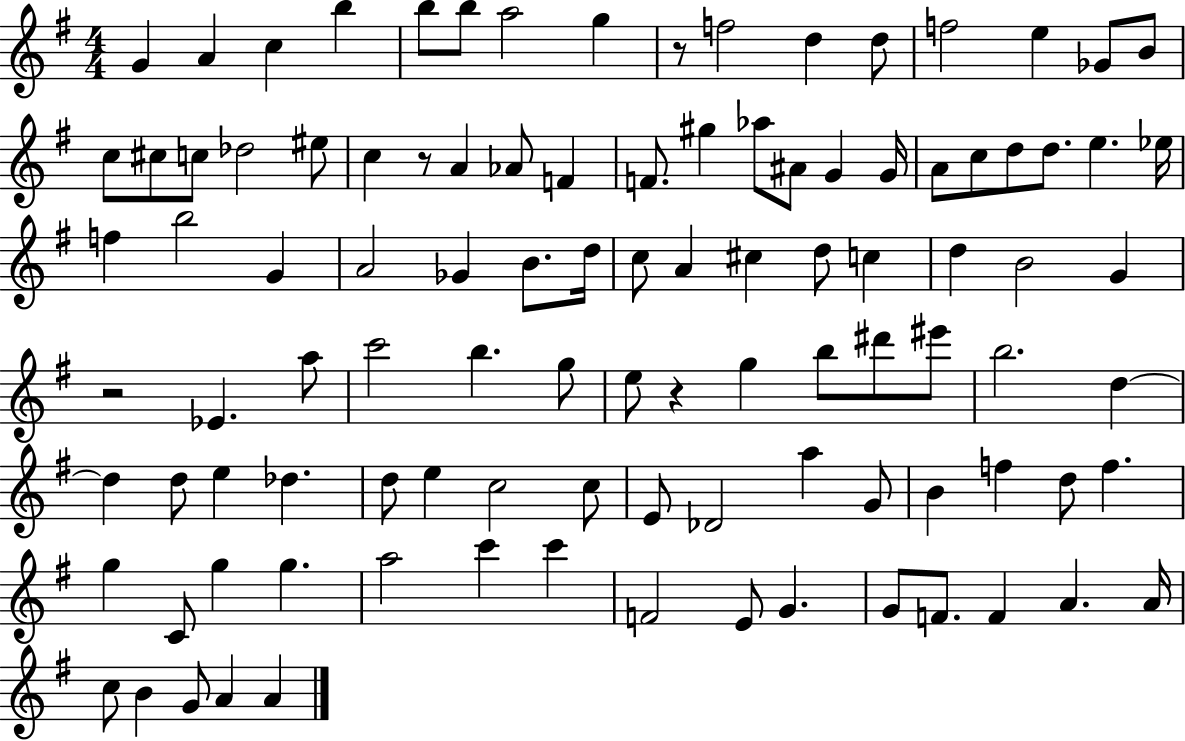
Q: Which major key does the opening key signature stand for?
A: G major